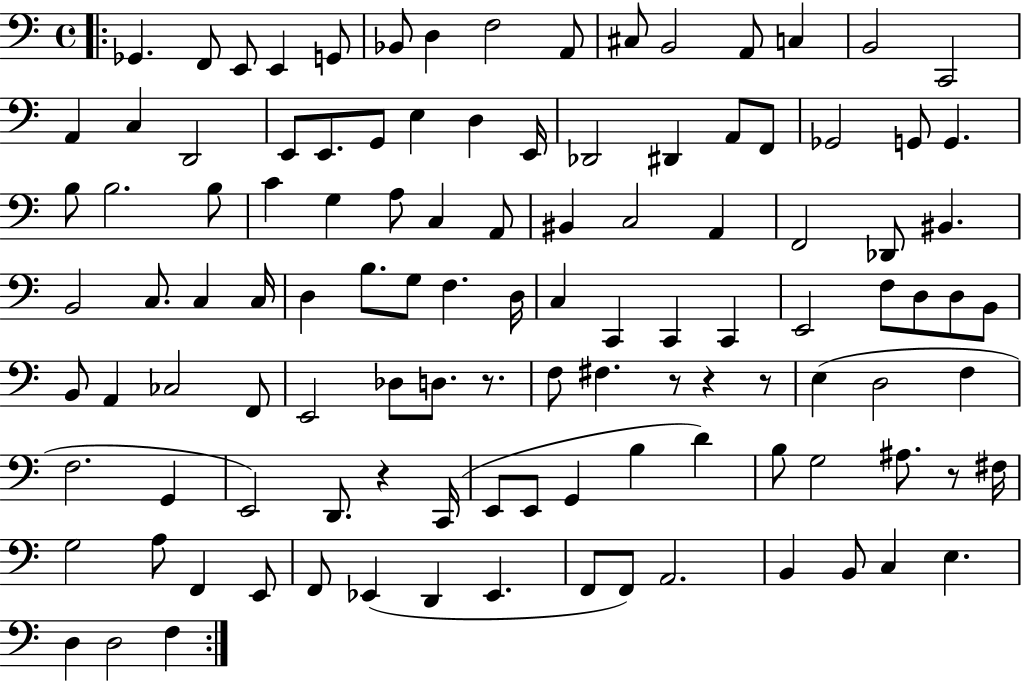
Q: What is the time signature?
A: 4/4